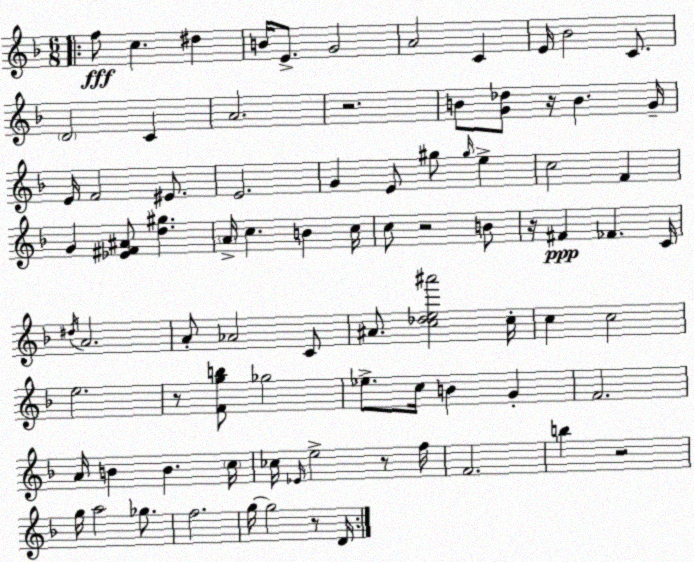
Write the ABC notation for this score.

X:1
T:
M:6/8
L:1/8
K:Dm
|: !fff!f c3 ^d2 | =B/2 !accent!E3/2 G4 | A4 C2 | E/2 B4 C3/2 |
D4 C2 | A6 | z6 | =B [G_d] z/2 =B3 !tenuto!G/2 |
E/2 F4 ^E3/2 | E6 | G2 E ^g {^g/2} !accent!e2 | c4 F2 |
G2 [_E^F^A] [d^g]3 | !accent!A/2 c3 =B2 c/2 | c z4 =B | z/2 !ppp!^F2 _F3 C/2 |
{/^d/2} A6 | .A _A4 C | ^A3/2 [c_de^a']4 .c/2 | c2 c4 |
e6 | z [Fg=b] _g4 | !accent!_e3/2 c/2 =B2 .G2 | F6 |
A/2 =B2 =B3 c/2 | _c/2 {_E/2} !accent!=e4 z f/2 | F6 | =b2 z4 |
g/2 a4 _g3/2 | f6 | g/2- g4 z D/2 :|